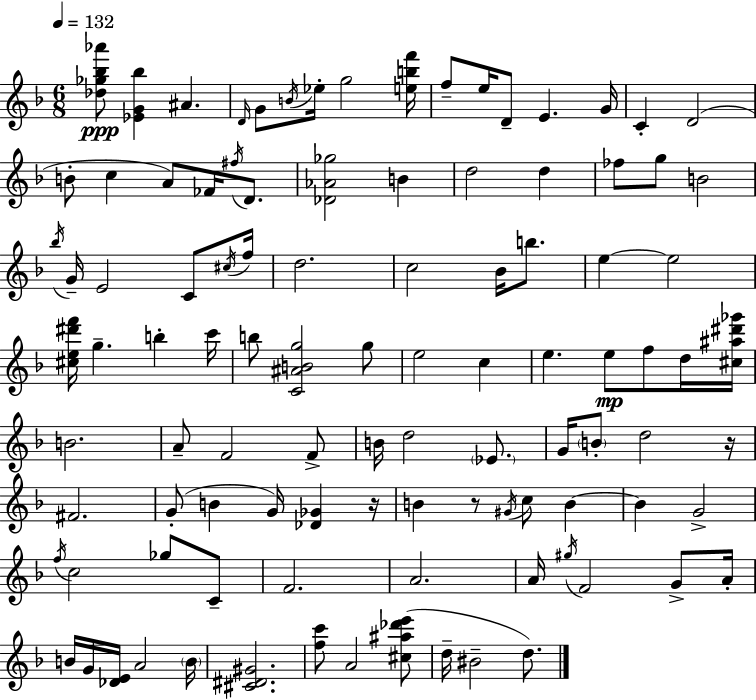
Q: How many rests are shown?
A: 3